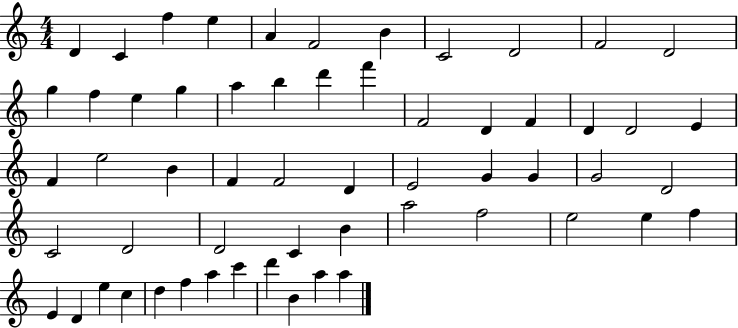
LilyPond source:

{
  \clef treble
  \numericTimeSignature
  \time 4/4
  \key c \major
  d'4 c'4 f''4 e''4 | a'4 f'2 b'4 | c'2 d'2 | f'2 d'2 | \break g''4 f''4 e''4 g''4 | a''4 b''4 d'''4 f'''4 | f'2 d'4 f'4 | d'4 d'2 e'4 | \break f'4 e''2 b'4 | f'4 f'2 d'4 | e'2 g'4 g'4 | g'2 d'2 | \break c'2 d'2 | d'2 c'4 b'4 | a''2 f''2 | e''2 e''4 f''4 | \break e'4 d'4 e''4 c''4 | d''4 f''4 a''4 c'''4 | d'''4 b'4 a''4 a''4 | \bar "|."
}